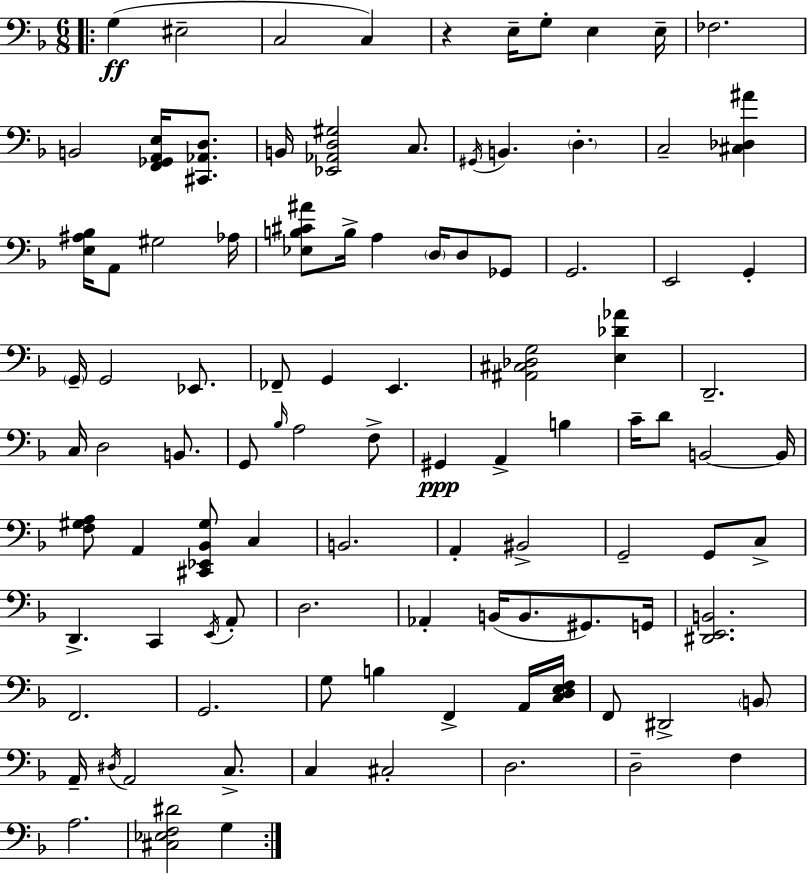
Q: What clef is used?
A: bass